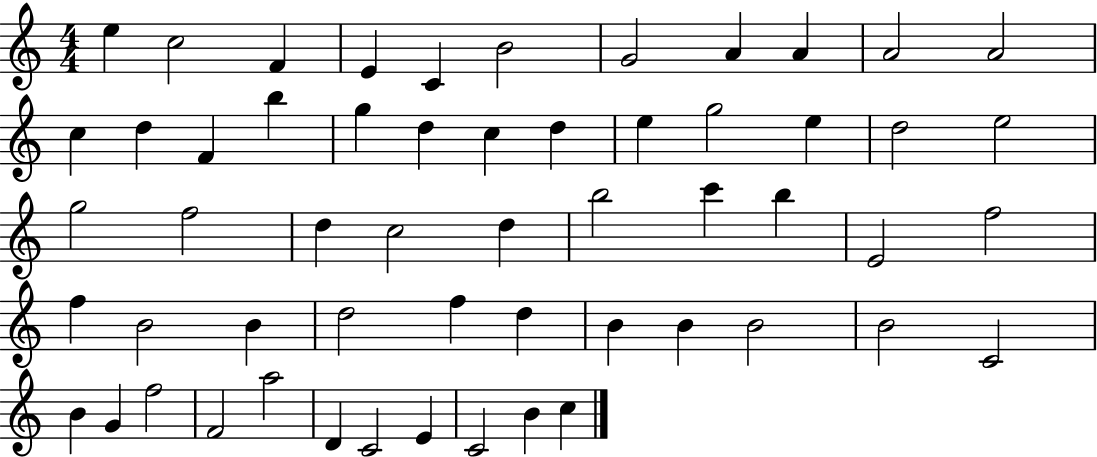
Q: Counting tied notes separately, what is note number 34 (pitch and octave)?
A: F5